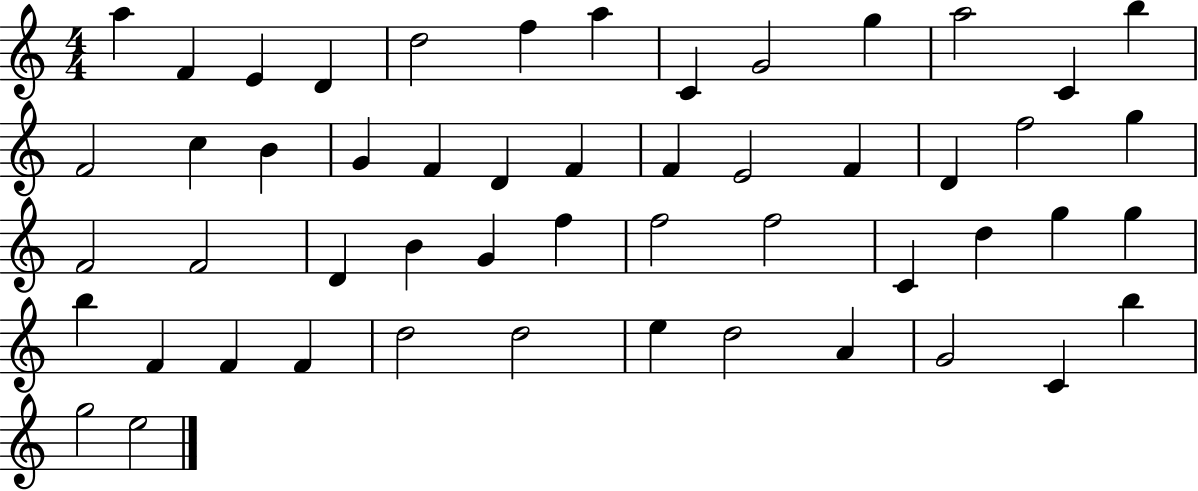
A5/q F4/q E4/q D4/q D5/h F5/q A5/q C4/q G4/h G5/q A5/h C4/q B5/q F4/h C5/q B4/q G4/q F4/q D4/q F4/q F4/q E4/h F4/q D4/q F5/h G5/q F4/h F4/h D4/q B4/q G4/q F5/q F5/h F5/h C4/q D5/q G5/q G5/q B5/q F4/q F4/q F4/q D5/h D5/h E5/q D5/h A4/q G4/h C4/q B5/q G5/h E5/h